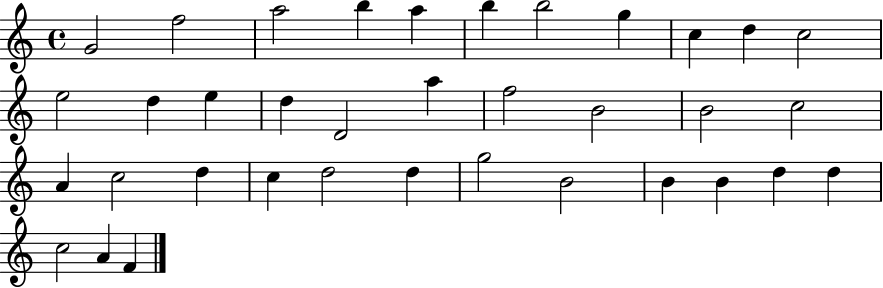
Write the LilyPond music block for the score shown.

{
  \clef treble
  \time 4/4
  \defaultTimeSignature
  \key c \major
  g'2 f''2 | a''2 b''4 a''4 | b''4 b''2 g''4 | c''4 d''4 c''2 | \break e''2 d''4 e''4 | d''4 d'2 a''4 | f''2 b'2 | b'2 c''2 | \break a'4 c''2 d''4 | c''4 d''2 d''4 | g''2 b'2 | b'4 b'4 d''4 d''4 | \break c''2 a'4 f'4 | \bar "|."
}